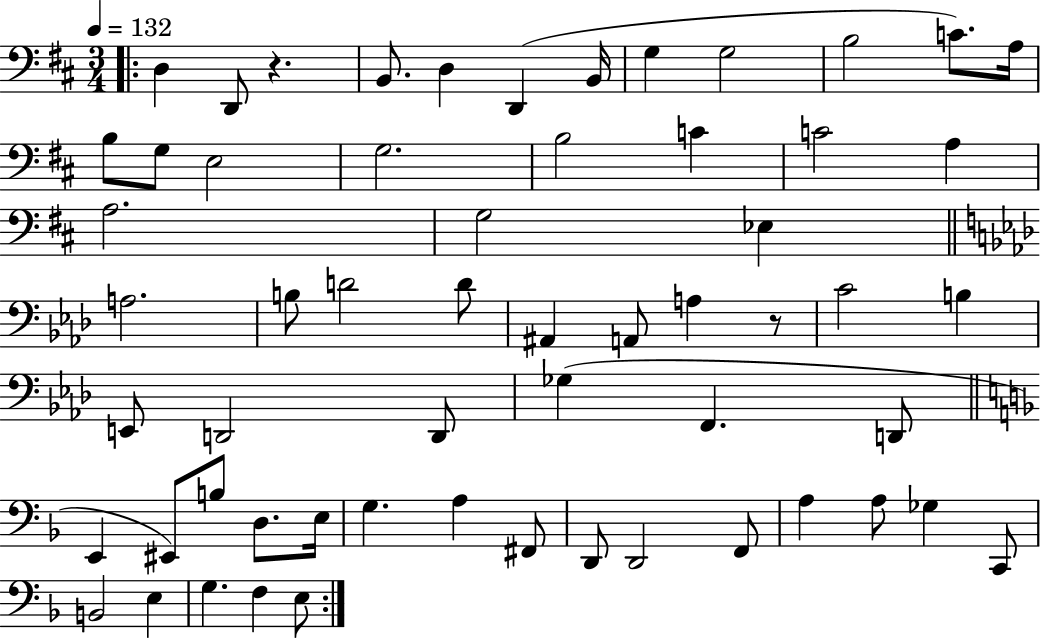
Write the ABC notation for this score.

X:1
T:
M:3/4
L:1/8
Q:1/4=132
K:D clef=bass
|: D,2 D,, z3 | B,,3/2 D,2 (D,,2 B,,/2 | G,2 G,4 | B,4 =C3/2) A,/2 |
B, G, E,4 | G,6 | B,4 =C2 | =C4 A,2 |
A,6 | G,4 _E,2 ||
K:Fm clef=bass
=A,6 | =B, =D4 =D | ^A,,2 =A,, =A,2 z | C4 =B,2 |
=E,, =D,,4 =D,, | (_G,2 F,,3 =D,, ||
K:F clef=bass
E,,2 ^E,,) =B, D,3/2 =E,/2 | G,3 A,2 ^F,, | D,, D,,4 F,, | A,2 A, _G,2 C,, |
=B,,4 E,2 | G,3 F,2 E, :|